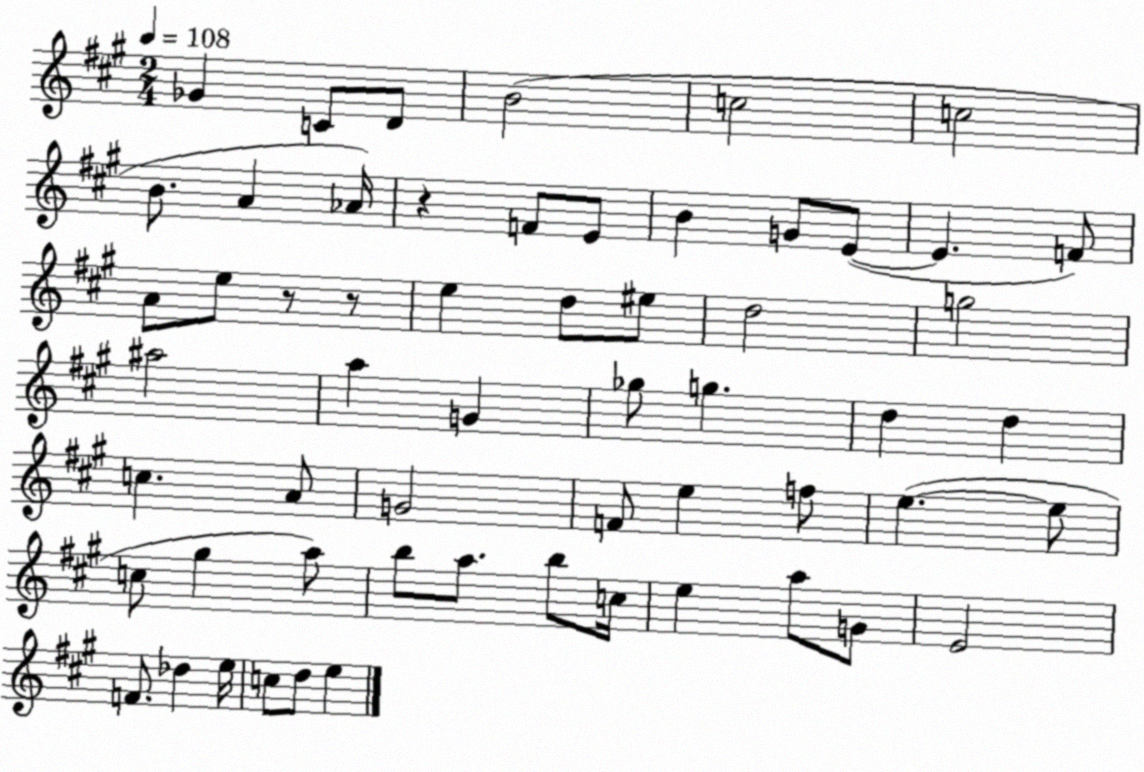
X:1
T:
M:2/4
L:1/8
Q:1/4=108
K:A
_G2 =C D | (B4 | =c4 | =c4 |
B3/2 A2 _A/2) | z2 =F E | B2 =G (E- | E3 =F) |
A e z z | e2 d ^e | d4 | =g4 |
^a4 | a2 =G2 | _g =g3 | d2 d2 |
=c3 A | =G4 | =F e2 =f | (e3- e |
=c g2 a) | b a3/2 b =c/2 | e2 a =G | E4 |
=F3/2 _d2 e/2 | =c d e2 |]